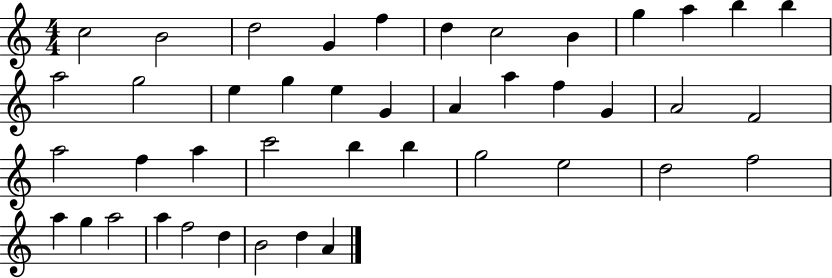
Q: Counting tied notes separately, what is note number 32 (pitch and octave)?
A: E5